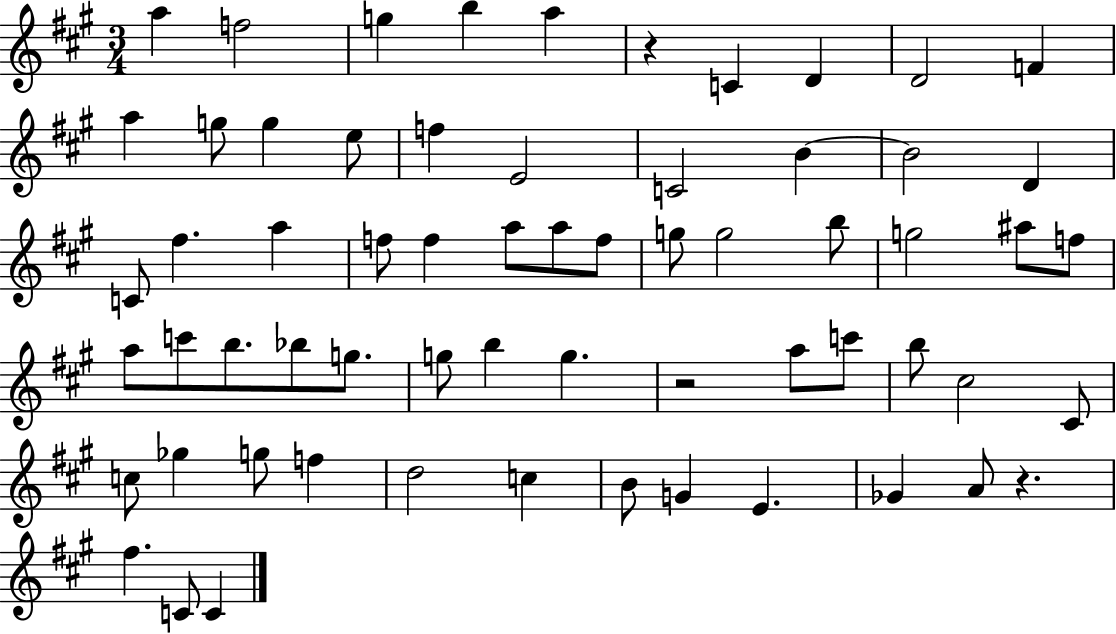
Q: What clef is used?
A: treble